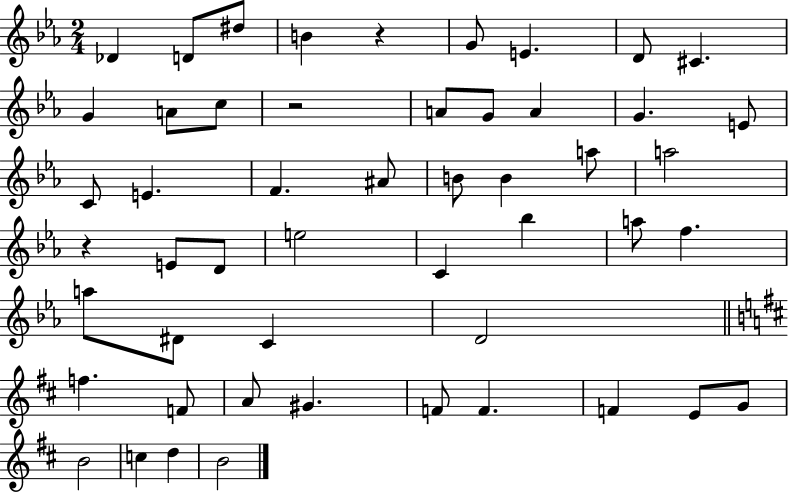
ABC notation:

X:1
T:
M:2/4
L:1/8
K:Eb
_D2 =D ^d | =B2 z2 | G =E3 | D ^C3 |
G2 =A c | z4 | =A G =A2 | G3 =E |
C =E3 | F3 ^A | =B =B2 =a | =a4 |
z2 =E D | =e4 | C2 b2 | =a f3 |
=a ^D C2 | D4 ||
K:Bm
=f3 =F | A ^G3 | =F =F3 | =F2 E G |
B4 | =c2 d2 | B4 |]